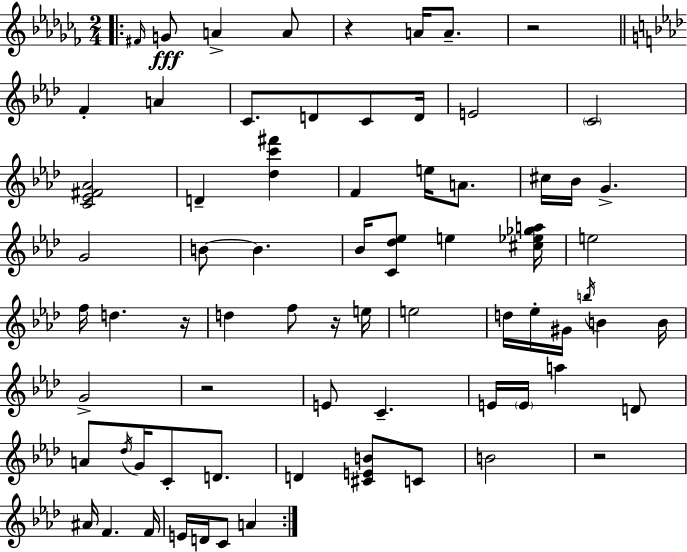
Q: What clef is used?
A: treble